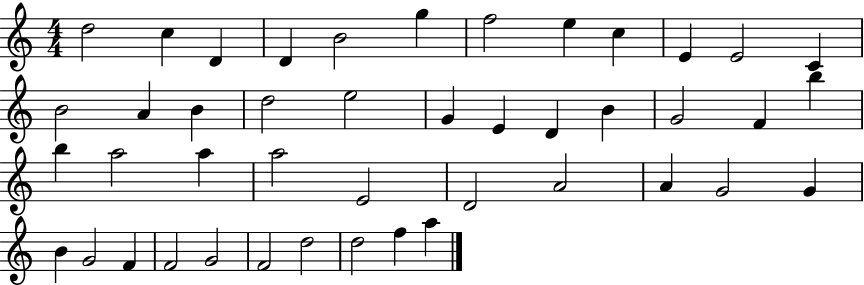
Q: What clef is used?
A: treble